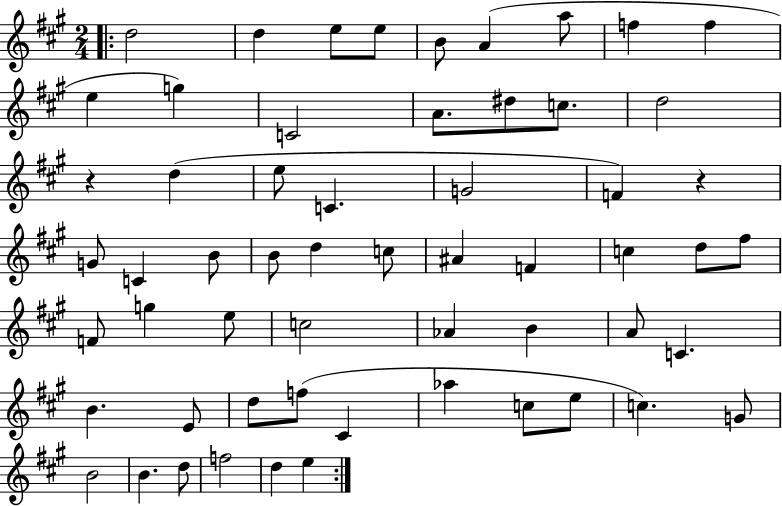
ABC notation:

X:1
T:
M:2/4
L:1/8
K:A
|: d4 | d2 e e | B (A2 a | =f2 =f2 |
e2 =g2) | =C4 | A3/2 ^d =c3/2 | d4 |
z2 (d2 | e =C3 | =G4 | =F2) z2 |
=G =C2 B | B d2 =c | ^A2 =F2 | =c2 d f |
=F =g2 e | =c4 | _A2 B2 | A =C3 |
B3 E | d (=f C2 | _a2 =c e | =c3) =G |
B4 | B3 d | =f4 | d2 e2 :|